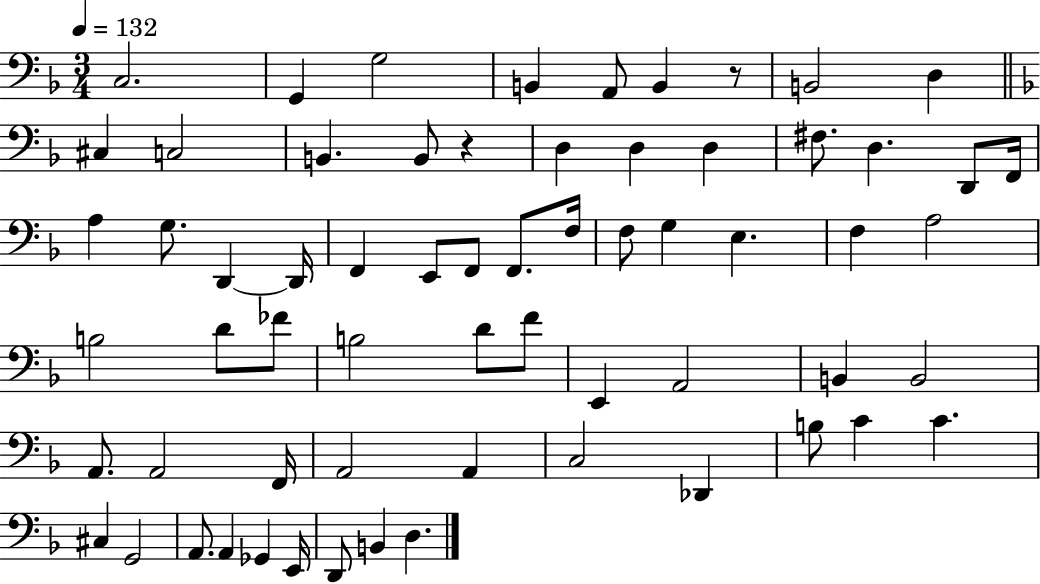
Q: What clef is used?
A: bass